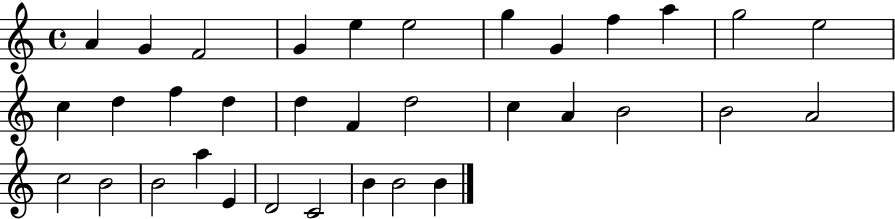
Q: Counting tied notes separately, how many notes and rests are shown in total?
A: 34